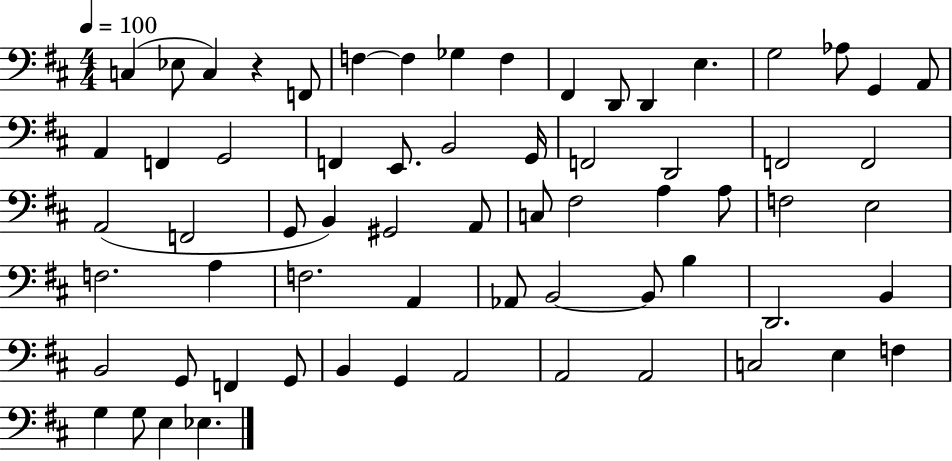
C3/q Eb3/e C3/q R/q F2/e F3/q F3/q Gb3/q F3/q F#2/q D2/e D2/q E3/q. G3/h Ab3/e G2/q A2/e A2/q F2/q G2/h F2/q E2/e. B2/h G2/s F2/h D2/h F2/h F2/h A2/h F2/h G2/e B2/q G#2/h A2/e C3/e F#3/h A3/q A3/e F3/h E3/h F3/h. A3/q F3/h. A2/q Ab2/e B2/h B2/e B3/q D2/h. B2/q B2/h G2/e F2/q G2/e B2/q G2/q A2/h A2/h A2/h C3/h E3/q F3/q G3/q G3/e E3/q Eb3/q.